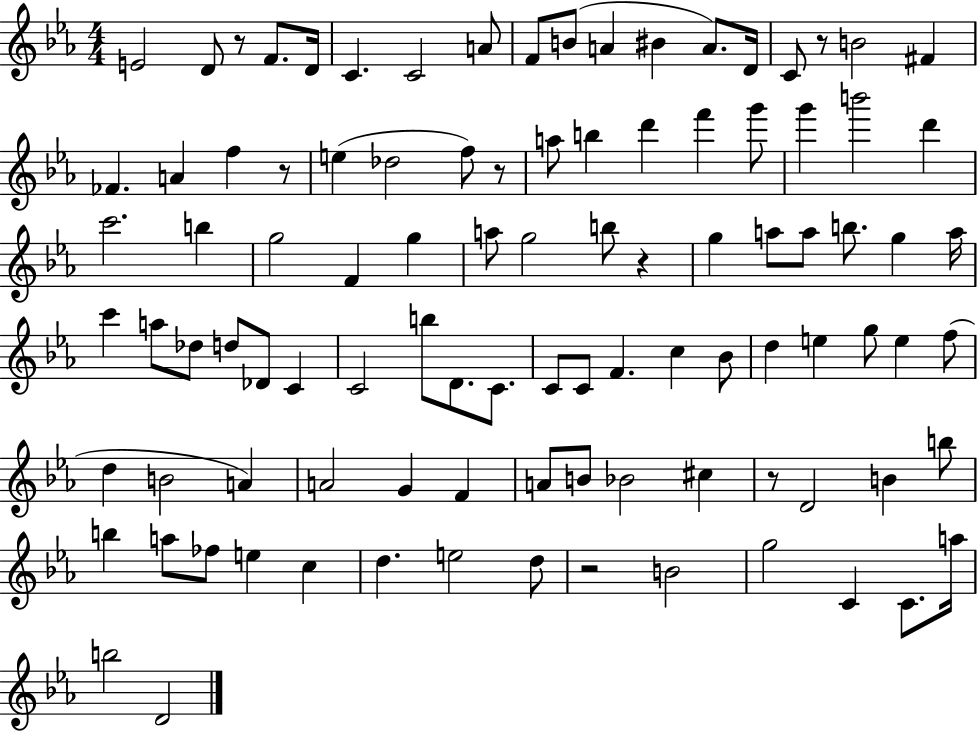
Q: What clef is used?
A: treble